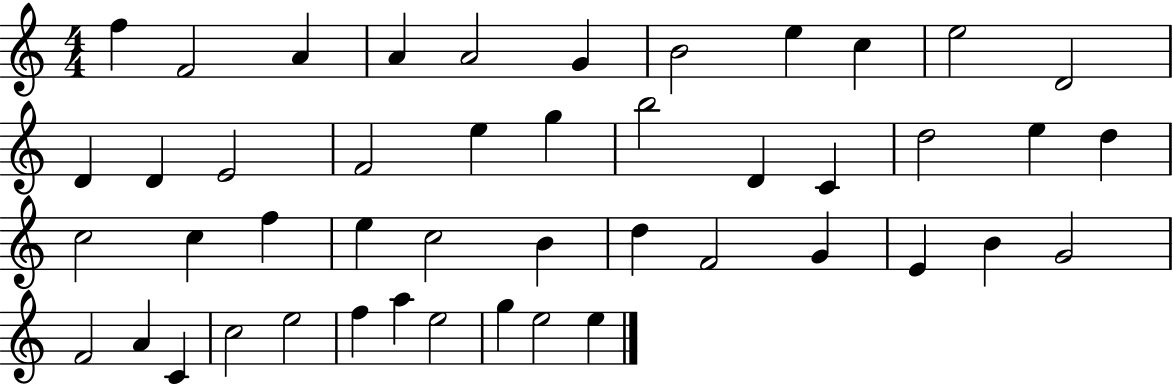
{
  \clef treble
  \numericTimeSignature
  \time 4/4
  \key c \major
  f''4 f'2 a'4 | a'4 a'2 g'4 | b'2 e''4 c''4 | e''2 d'2 | \break d'4 d'4 e'2 | f'2 e''4 g''4 | b''2 d'4 c'4 | d''2 e''4 d''4 | \break c''2 c''4 f''4 | e''4 c''2 b'4 | d''4 f'2 g'4 | e'4 b'4 g'2 | \break f'2 a'4 c'4 | c''2 e''2 | f''4 a''4 e''2 | g''4 e''2 e''4 | \break \bar "|."
}